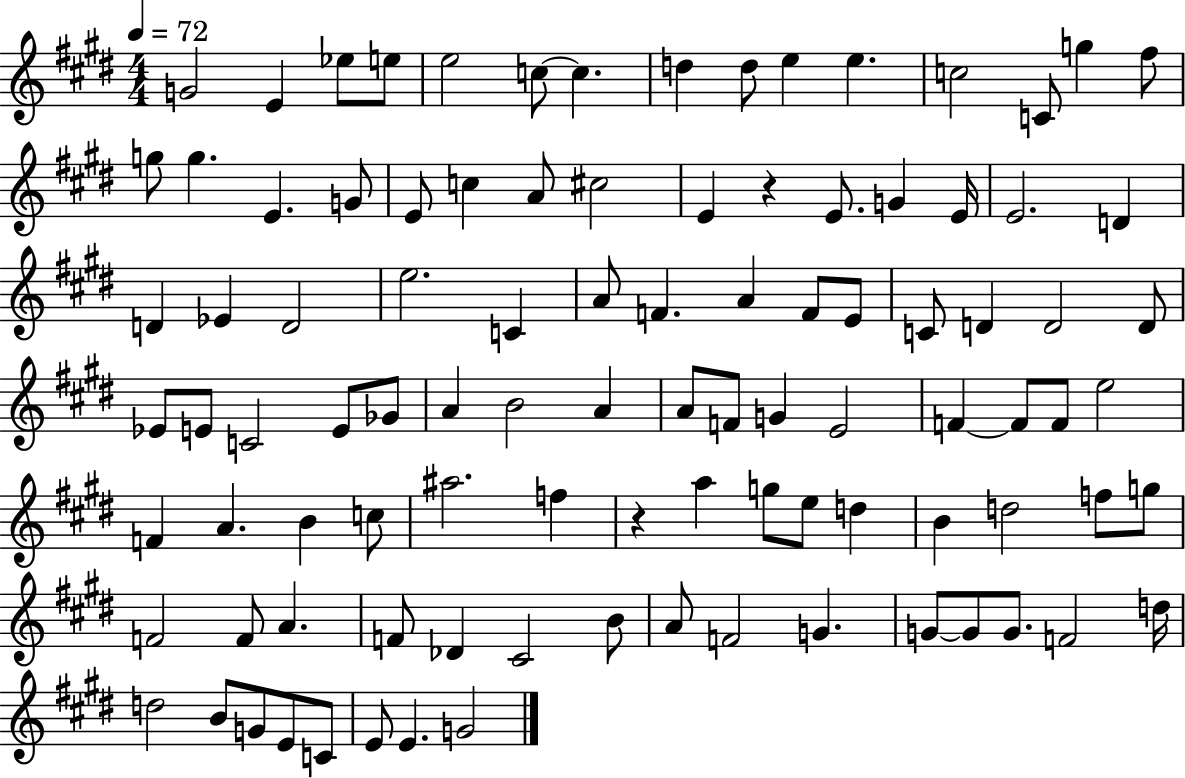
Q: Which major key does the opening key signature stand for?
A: E major